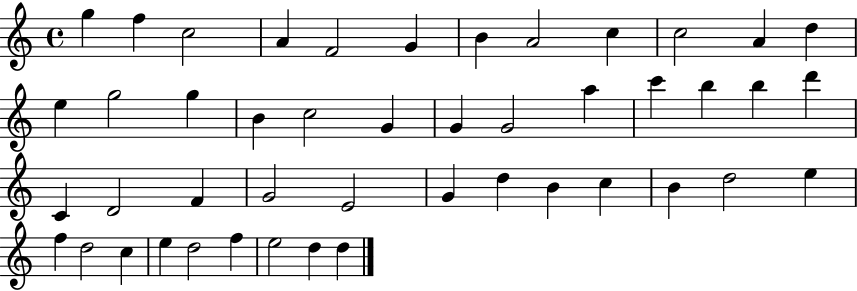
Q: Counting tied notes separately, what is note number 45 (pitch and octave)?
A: D5